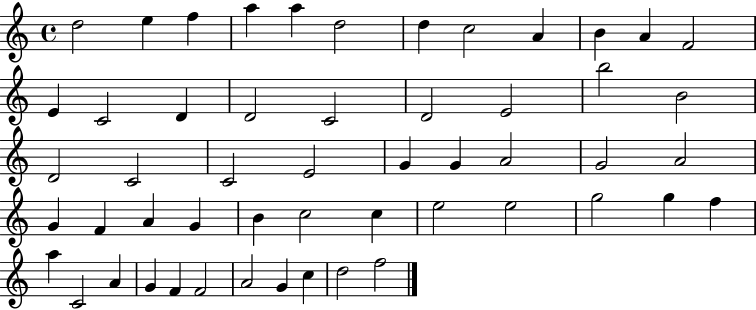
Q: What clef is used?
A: treble